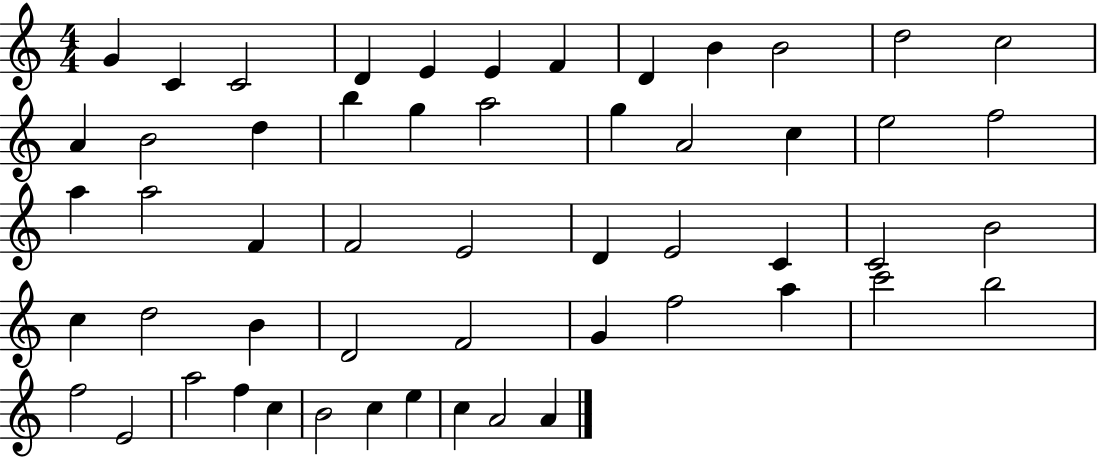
{
  \clef treble
  \numericTimeSignature
  \time 4/4
  \key c \major
  g'4 c'4 c'2 | d'4 e'4 e'4 f'4 | d'4 b'4 b'2 | d''2 c''2 | \break a'4 b'2 d''4 | b''4 g''4 a''2 | g''4 a'2 c''4 | e''2 f''2 | \break a''4 a''2 f'4 | f'2 e'2 | d'4 e'2 c'4 | c'2 b'2 | \break c''4 d''2 b'4 | d'2 f'2 | g'4 f''2 a''4 | c'''2 b''2 | \break f''2 e'2 | a''2 f''4 c''4 | b'2 c''4 e''4 | c''4 a'2 a'4 | \break \bar "|."
}